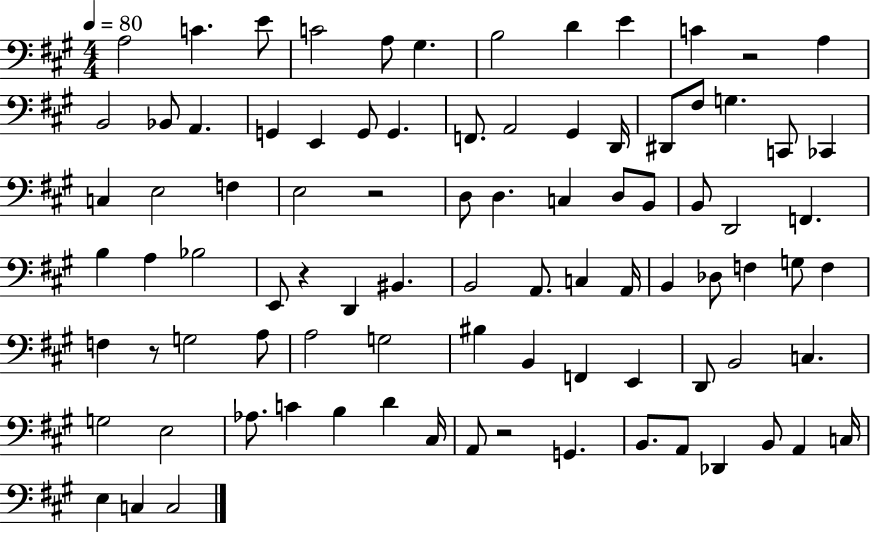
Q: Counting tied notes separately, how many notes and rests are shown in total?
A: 89